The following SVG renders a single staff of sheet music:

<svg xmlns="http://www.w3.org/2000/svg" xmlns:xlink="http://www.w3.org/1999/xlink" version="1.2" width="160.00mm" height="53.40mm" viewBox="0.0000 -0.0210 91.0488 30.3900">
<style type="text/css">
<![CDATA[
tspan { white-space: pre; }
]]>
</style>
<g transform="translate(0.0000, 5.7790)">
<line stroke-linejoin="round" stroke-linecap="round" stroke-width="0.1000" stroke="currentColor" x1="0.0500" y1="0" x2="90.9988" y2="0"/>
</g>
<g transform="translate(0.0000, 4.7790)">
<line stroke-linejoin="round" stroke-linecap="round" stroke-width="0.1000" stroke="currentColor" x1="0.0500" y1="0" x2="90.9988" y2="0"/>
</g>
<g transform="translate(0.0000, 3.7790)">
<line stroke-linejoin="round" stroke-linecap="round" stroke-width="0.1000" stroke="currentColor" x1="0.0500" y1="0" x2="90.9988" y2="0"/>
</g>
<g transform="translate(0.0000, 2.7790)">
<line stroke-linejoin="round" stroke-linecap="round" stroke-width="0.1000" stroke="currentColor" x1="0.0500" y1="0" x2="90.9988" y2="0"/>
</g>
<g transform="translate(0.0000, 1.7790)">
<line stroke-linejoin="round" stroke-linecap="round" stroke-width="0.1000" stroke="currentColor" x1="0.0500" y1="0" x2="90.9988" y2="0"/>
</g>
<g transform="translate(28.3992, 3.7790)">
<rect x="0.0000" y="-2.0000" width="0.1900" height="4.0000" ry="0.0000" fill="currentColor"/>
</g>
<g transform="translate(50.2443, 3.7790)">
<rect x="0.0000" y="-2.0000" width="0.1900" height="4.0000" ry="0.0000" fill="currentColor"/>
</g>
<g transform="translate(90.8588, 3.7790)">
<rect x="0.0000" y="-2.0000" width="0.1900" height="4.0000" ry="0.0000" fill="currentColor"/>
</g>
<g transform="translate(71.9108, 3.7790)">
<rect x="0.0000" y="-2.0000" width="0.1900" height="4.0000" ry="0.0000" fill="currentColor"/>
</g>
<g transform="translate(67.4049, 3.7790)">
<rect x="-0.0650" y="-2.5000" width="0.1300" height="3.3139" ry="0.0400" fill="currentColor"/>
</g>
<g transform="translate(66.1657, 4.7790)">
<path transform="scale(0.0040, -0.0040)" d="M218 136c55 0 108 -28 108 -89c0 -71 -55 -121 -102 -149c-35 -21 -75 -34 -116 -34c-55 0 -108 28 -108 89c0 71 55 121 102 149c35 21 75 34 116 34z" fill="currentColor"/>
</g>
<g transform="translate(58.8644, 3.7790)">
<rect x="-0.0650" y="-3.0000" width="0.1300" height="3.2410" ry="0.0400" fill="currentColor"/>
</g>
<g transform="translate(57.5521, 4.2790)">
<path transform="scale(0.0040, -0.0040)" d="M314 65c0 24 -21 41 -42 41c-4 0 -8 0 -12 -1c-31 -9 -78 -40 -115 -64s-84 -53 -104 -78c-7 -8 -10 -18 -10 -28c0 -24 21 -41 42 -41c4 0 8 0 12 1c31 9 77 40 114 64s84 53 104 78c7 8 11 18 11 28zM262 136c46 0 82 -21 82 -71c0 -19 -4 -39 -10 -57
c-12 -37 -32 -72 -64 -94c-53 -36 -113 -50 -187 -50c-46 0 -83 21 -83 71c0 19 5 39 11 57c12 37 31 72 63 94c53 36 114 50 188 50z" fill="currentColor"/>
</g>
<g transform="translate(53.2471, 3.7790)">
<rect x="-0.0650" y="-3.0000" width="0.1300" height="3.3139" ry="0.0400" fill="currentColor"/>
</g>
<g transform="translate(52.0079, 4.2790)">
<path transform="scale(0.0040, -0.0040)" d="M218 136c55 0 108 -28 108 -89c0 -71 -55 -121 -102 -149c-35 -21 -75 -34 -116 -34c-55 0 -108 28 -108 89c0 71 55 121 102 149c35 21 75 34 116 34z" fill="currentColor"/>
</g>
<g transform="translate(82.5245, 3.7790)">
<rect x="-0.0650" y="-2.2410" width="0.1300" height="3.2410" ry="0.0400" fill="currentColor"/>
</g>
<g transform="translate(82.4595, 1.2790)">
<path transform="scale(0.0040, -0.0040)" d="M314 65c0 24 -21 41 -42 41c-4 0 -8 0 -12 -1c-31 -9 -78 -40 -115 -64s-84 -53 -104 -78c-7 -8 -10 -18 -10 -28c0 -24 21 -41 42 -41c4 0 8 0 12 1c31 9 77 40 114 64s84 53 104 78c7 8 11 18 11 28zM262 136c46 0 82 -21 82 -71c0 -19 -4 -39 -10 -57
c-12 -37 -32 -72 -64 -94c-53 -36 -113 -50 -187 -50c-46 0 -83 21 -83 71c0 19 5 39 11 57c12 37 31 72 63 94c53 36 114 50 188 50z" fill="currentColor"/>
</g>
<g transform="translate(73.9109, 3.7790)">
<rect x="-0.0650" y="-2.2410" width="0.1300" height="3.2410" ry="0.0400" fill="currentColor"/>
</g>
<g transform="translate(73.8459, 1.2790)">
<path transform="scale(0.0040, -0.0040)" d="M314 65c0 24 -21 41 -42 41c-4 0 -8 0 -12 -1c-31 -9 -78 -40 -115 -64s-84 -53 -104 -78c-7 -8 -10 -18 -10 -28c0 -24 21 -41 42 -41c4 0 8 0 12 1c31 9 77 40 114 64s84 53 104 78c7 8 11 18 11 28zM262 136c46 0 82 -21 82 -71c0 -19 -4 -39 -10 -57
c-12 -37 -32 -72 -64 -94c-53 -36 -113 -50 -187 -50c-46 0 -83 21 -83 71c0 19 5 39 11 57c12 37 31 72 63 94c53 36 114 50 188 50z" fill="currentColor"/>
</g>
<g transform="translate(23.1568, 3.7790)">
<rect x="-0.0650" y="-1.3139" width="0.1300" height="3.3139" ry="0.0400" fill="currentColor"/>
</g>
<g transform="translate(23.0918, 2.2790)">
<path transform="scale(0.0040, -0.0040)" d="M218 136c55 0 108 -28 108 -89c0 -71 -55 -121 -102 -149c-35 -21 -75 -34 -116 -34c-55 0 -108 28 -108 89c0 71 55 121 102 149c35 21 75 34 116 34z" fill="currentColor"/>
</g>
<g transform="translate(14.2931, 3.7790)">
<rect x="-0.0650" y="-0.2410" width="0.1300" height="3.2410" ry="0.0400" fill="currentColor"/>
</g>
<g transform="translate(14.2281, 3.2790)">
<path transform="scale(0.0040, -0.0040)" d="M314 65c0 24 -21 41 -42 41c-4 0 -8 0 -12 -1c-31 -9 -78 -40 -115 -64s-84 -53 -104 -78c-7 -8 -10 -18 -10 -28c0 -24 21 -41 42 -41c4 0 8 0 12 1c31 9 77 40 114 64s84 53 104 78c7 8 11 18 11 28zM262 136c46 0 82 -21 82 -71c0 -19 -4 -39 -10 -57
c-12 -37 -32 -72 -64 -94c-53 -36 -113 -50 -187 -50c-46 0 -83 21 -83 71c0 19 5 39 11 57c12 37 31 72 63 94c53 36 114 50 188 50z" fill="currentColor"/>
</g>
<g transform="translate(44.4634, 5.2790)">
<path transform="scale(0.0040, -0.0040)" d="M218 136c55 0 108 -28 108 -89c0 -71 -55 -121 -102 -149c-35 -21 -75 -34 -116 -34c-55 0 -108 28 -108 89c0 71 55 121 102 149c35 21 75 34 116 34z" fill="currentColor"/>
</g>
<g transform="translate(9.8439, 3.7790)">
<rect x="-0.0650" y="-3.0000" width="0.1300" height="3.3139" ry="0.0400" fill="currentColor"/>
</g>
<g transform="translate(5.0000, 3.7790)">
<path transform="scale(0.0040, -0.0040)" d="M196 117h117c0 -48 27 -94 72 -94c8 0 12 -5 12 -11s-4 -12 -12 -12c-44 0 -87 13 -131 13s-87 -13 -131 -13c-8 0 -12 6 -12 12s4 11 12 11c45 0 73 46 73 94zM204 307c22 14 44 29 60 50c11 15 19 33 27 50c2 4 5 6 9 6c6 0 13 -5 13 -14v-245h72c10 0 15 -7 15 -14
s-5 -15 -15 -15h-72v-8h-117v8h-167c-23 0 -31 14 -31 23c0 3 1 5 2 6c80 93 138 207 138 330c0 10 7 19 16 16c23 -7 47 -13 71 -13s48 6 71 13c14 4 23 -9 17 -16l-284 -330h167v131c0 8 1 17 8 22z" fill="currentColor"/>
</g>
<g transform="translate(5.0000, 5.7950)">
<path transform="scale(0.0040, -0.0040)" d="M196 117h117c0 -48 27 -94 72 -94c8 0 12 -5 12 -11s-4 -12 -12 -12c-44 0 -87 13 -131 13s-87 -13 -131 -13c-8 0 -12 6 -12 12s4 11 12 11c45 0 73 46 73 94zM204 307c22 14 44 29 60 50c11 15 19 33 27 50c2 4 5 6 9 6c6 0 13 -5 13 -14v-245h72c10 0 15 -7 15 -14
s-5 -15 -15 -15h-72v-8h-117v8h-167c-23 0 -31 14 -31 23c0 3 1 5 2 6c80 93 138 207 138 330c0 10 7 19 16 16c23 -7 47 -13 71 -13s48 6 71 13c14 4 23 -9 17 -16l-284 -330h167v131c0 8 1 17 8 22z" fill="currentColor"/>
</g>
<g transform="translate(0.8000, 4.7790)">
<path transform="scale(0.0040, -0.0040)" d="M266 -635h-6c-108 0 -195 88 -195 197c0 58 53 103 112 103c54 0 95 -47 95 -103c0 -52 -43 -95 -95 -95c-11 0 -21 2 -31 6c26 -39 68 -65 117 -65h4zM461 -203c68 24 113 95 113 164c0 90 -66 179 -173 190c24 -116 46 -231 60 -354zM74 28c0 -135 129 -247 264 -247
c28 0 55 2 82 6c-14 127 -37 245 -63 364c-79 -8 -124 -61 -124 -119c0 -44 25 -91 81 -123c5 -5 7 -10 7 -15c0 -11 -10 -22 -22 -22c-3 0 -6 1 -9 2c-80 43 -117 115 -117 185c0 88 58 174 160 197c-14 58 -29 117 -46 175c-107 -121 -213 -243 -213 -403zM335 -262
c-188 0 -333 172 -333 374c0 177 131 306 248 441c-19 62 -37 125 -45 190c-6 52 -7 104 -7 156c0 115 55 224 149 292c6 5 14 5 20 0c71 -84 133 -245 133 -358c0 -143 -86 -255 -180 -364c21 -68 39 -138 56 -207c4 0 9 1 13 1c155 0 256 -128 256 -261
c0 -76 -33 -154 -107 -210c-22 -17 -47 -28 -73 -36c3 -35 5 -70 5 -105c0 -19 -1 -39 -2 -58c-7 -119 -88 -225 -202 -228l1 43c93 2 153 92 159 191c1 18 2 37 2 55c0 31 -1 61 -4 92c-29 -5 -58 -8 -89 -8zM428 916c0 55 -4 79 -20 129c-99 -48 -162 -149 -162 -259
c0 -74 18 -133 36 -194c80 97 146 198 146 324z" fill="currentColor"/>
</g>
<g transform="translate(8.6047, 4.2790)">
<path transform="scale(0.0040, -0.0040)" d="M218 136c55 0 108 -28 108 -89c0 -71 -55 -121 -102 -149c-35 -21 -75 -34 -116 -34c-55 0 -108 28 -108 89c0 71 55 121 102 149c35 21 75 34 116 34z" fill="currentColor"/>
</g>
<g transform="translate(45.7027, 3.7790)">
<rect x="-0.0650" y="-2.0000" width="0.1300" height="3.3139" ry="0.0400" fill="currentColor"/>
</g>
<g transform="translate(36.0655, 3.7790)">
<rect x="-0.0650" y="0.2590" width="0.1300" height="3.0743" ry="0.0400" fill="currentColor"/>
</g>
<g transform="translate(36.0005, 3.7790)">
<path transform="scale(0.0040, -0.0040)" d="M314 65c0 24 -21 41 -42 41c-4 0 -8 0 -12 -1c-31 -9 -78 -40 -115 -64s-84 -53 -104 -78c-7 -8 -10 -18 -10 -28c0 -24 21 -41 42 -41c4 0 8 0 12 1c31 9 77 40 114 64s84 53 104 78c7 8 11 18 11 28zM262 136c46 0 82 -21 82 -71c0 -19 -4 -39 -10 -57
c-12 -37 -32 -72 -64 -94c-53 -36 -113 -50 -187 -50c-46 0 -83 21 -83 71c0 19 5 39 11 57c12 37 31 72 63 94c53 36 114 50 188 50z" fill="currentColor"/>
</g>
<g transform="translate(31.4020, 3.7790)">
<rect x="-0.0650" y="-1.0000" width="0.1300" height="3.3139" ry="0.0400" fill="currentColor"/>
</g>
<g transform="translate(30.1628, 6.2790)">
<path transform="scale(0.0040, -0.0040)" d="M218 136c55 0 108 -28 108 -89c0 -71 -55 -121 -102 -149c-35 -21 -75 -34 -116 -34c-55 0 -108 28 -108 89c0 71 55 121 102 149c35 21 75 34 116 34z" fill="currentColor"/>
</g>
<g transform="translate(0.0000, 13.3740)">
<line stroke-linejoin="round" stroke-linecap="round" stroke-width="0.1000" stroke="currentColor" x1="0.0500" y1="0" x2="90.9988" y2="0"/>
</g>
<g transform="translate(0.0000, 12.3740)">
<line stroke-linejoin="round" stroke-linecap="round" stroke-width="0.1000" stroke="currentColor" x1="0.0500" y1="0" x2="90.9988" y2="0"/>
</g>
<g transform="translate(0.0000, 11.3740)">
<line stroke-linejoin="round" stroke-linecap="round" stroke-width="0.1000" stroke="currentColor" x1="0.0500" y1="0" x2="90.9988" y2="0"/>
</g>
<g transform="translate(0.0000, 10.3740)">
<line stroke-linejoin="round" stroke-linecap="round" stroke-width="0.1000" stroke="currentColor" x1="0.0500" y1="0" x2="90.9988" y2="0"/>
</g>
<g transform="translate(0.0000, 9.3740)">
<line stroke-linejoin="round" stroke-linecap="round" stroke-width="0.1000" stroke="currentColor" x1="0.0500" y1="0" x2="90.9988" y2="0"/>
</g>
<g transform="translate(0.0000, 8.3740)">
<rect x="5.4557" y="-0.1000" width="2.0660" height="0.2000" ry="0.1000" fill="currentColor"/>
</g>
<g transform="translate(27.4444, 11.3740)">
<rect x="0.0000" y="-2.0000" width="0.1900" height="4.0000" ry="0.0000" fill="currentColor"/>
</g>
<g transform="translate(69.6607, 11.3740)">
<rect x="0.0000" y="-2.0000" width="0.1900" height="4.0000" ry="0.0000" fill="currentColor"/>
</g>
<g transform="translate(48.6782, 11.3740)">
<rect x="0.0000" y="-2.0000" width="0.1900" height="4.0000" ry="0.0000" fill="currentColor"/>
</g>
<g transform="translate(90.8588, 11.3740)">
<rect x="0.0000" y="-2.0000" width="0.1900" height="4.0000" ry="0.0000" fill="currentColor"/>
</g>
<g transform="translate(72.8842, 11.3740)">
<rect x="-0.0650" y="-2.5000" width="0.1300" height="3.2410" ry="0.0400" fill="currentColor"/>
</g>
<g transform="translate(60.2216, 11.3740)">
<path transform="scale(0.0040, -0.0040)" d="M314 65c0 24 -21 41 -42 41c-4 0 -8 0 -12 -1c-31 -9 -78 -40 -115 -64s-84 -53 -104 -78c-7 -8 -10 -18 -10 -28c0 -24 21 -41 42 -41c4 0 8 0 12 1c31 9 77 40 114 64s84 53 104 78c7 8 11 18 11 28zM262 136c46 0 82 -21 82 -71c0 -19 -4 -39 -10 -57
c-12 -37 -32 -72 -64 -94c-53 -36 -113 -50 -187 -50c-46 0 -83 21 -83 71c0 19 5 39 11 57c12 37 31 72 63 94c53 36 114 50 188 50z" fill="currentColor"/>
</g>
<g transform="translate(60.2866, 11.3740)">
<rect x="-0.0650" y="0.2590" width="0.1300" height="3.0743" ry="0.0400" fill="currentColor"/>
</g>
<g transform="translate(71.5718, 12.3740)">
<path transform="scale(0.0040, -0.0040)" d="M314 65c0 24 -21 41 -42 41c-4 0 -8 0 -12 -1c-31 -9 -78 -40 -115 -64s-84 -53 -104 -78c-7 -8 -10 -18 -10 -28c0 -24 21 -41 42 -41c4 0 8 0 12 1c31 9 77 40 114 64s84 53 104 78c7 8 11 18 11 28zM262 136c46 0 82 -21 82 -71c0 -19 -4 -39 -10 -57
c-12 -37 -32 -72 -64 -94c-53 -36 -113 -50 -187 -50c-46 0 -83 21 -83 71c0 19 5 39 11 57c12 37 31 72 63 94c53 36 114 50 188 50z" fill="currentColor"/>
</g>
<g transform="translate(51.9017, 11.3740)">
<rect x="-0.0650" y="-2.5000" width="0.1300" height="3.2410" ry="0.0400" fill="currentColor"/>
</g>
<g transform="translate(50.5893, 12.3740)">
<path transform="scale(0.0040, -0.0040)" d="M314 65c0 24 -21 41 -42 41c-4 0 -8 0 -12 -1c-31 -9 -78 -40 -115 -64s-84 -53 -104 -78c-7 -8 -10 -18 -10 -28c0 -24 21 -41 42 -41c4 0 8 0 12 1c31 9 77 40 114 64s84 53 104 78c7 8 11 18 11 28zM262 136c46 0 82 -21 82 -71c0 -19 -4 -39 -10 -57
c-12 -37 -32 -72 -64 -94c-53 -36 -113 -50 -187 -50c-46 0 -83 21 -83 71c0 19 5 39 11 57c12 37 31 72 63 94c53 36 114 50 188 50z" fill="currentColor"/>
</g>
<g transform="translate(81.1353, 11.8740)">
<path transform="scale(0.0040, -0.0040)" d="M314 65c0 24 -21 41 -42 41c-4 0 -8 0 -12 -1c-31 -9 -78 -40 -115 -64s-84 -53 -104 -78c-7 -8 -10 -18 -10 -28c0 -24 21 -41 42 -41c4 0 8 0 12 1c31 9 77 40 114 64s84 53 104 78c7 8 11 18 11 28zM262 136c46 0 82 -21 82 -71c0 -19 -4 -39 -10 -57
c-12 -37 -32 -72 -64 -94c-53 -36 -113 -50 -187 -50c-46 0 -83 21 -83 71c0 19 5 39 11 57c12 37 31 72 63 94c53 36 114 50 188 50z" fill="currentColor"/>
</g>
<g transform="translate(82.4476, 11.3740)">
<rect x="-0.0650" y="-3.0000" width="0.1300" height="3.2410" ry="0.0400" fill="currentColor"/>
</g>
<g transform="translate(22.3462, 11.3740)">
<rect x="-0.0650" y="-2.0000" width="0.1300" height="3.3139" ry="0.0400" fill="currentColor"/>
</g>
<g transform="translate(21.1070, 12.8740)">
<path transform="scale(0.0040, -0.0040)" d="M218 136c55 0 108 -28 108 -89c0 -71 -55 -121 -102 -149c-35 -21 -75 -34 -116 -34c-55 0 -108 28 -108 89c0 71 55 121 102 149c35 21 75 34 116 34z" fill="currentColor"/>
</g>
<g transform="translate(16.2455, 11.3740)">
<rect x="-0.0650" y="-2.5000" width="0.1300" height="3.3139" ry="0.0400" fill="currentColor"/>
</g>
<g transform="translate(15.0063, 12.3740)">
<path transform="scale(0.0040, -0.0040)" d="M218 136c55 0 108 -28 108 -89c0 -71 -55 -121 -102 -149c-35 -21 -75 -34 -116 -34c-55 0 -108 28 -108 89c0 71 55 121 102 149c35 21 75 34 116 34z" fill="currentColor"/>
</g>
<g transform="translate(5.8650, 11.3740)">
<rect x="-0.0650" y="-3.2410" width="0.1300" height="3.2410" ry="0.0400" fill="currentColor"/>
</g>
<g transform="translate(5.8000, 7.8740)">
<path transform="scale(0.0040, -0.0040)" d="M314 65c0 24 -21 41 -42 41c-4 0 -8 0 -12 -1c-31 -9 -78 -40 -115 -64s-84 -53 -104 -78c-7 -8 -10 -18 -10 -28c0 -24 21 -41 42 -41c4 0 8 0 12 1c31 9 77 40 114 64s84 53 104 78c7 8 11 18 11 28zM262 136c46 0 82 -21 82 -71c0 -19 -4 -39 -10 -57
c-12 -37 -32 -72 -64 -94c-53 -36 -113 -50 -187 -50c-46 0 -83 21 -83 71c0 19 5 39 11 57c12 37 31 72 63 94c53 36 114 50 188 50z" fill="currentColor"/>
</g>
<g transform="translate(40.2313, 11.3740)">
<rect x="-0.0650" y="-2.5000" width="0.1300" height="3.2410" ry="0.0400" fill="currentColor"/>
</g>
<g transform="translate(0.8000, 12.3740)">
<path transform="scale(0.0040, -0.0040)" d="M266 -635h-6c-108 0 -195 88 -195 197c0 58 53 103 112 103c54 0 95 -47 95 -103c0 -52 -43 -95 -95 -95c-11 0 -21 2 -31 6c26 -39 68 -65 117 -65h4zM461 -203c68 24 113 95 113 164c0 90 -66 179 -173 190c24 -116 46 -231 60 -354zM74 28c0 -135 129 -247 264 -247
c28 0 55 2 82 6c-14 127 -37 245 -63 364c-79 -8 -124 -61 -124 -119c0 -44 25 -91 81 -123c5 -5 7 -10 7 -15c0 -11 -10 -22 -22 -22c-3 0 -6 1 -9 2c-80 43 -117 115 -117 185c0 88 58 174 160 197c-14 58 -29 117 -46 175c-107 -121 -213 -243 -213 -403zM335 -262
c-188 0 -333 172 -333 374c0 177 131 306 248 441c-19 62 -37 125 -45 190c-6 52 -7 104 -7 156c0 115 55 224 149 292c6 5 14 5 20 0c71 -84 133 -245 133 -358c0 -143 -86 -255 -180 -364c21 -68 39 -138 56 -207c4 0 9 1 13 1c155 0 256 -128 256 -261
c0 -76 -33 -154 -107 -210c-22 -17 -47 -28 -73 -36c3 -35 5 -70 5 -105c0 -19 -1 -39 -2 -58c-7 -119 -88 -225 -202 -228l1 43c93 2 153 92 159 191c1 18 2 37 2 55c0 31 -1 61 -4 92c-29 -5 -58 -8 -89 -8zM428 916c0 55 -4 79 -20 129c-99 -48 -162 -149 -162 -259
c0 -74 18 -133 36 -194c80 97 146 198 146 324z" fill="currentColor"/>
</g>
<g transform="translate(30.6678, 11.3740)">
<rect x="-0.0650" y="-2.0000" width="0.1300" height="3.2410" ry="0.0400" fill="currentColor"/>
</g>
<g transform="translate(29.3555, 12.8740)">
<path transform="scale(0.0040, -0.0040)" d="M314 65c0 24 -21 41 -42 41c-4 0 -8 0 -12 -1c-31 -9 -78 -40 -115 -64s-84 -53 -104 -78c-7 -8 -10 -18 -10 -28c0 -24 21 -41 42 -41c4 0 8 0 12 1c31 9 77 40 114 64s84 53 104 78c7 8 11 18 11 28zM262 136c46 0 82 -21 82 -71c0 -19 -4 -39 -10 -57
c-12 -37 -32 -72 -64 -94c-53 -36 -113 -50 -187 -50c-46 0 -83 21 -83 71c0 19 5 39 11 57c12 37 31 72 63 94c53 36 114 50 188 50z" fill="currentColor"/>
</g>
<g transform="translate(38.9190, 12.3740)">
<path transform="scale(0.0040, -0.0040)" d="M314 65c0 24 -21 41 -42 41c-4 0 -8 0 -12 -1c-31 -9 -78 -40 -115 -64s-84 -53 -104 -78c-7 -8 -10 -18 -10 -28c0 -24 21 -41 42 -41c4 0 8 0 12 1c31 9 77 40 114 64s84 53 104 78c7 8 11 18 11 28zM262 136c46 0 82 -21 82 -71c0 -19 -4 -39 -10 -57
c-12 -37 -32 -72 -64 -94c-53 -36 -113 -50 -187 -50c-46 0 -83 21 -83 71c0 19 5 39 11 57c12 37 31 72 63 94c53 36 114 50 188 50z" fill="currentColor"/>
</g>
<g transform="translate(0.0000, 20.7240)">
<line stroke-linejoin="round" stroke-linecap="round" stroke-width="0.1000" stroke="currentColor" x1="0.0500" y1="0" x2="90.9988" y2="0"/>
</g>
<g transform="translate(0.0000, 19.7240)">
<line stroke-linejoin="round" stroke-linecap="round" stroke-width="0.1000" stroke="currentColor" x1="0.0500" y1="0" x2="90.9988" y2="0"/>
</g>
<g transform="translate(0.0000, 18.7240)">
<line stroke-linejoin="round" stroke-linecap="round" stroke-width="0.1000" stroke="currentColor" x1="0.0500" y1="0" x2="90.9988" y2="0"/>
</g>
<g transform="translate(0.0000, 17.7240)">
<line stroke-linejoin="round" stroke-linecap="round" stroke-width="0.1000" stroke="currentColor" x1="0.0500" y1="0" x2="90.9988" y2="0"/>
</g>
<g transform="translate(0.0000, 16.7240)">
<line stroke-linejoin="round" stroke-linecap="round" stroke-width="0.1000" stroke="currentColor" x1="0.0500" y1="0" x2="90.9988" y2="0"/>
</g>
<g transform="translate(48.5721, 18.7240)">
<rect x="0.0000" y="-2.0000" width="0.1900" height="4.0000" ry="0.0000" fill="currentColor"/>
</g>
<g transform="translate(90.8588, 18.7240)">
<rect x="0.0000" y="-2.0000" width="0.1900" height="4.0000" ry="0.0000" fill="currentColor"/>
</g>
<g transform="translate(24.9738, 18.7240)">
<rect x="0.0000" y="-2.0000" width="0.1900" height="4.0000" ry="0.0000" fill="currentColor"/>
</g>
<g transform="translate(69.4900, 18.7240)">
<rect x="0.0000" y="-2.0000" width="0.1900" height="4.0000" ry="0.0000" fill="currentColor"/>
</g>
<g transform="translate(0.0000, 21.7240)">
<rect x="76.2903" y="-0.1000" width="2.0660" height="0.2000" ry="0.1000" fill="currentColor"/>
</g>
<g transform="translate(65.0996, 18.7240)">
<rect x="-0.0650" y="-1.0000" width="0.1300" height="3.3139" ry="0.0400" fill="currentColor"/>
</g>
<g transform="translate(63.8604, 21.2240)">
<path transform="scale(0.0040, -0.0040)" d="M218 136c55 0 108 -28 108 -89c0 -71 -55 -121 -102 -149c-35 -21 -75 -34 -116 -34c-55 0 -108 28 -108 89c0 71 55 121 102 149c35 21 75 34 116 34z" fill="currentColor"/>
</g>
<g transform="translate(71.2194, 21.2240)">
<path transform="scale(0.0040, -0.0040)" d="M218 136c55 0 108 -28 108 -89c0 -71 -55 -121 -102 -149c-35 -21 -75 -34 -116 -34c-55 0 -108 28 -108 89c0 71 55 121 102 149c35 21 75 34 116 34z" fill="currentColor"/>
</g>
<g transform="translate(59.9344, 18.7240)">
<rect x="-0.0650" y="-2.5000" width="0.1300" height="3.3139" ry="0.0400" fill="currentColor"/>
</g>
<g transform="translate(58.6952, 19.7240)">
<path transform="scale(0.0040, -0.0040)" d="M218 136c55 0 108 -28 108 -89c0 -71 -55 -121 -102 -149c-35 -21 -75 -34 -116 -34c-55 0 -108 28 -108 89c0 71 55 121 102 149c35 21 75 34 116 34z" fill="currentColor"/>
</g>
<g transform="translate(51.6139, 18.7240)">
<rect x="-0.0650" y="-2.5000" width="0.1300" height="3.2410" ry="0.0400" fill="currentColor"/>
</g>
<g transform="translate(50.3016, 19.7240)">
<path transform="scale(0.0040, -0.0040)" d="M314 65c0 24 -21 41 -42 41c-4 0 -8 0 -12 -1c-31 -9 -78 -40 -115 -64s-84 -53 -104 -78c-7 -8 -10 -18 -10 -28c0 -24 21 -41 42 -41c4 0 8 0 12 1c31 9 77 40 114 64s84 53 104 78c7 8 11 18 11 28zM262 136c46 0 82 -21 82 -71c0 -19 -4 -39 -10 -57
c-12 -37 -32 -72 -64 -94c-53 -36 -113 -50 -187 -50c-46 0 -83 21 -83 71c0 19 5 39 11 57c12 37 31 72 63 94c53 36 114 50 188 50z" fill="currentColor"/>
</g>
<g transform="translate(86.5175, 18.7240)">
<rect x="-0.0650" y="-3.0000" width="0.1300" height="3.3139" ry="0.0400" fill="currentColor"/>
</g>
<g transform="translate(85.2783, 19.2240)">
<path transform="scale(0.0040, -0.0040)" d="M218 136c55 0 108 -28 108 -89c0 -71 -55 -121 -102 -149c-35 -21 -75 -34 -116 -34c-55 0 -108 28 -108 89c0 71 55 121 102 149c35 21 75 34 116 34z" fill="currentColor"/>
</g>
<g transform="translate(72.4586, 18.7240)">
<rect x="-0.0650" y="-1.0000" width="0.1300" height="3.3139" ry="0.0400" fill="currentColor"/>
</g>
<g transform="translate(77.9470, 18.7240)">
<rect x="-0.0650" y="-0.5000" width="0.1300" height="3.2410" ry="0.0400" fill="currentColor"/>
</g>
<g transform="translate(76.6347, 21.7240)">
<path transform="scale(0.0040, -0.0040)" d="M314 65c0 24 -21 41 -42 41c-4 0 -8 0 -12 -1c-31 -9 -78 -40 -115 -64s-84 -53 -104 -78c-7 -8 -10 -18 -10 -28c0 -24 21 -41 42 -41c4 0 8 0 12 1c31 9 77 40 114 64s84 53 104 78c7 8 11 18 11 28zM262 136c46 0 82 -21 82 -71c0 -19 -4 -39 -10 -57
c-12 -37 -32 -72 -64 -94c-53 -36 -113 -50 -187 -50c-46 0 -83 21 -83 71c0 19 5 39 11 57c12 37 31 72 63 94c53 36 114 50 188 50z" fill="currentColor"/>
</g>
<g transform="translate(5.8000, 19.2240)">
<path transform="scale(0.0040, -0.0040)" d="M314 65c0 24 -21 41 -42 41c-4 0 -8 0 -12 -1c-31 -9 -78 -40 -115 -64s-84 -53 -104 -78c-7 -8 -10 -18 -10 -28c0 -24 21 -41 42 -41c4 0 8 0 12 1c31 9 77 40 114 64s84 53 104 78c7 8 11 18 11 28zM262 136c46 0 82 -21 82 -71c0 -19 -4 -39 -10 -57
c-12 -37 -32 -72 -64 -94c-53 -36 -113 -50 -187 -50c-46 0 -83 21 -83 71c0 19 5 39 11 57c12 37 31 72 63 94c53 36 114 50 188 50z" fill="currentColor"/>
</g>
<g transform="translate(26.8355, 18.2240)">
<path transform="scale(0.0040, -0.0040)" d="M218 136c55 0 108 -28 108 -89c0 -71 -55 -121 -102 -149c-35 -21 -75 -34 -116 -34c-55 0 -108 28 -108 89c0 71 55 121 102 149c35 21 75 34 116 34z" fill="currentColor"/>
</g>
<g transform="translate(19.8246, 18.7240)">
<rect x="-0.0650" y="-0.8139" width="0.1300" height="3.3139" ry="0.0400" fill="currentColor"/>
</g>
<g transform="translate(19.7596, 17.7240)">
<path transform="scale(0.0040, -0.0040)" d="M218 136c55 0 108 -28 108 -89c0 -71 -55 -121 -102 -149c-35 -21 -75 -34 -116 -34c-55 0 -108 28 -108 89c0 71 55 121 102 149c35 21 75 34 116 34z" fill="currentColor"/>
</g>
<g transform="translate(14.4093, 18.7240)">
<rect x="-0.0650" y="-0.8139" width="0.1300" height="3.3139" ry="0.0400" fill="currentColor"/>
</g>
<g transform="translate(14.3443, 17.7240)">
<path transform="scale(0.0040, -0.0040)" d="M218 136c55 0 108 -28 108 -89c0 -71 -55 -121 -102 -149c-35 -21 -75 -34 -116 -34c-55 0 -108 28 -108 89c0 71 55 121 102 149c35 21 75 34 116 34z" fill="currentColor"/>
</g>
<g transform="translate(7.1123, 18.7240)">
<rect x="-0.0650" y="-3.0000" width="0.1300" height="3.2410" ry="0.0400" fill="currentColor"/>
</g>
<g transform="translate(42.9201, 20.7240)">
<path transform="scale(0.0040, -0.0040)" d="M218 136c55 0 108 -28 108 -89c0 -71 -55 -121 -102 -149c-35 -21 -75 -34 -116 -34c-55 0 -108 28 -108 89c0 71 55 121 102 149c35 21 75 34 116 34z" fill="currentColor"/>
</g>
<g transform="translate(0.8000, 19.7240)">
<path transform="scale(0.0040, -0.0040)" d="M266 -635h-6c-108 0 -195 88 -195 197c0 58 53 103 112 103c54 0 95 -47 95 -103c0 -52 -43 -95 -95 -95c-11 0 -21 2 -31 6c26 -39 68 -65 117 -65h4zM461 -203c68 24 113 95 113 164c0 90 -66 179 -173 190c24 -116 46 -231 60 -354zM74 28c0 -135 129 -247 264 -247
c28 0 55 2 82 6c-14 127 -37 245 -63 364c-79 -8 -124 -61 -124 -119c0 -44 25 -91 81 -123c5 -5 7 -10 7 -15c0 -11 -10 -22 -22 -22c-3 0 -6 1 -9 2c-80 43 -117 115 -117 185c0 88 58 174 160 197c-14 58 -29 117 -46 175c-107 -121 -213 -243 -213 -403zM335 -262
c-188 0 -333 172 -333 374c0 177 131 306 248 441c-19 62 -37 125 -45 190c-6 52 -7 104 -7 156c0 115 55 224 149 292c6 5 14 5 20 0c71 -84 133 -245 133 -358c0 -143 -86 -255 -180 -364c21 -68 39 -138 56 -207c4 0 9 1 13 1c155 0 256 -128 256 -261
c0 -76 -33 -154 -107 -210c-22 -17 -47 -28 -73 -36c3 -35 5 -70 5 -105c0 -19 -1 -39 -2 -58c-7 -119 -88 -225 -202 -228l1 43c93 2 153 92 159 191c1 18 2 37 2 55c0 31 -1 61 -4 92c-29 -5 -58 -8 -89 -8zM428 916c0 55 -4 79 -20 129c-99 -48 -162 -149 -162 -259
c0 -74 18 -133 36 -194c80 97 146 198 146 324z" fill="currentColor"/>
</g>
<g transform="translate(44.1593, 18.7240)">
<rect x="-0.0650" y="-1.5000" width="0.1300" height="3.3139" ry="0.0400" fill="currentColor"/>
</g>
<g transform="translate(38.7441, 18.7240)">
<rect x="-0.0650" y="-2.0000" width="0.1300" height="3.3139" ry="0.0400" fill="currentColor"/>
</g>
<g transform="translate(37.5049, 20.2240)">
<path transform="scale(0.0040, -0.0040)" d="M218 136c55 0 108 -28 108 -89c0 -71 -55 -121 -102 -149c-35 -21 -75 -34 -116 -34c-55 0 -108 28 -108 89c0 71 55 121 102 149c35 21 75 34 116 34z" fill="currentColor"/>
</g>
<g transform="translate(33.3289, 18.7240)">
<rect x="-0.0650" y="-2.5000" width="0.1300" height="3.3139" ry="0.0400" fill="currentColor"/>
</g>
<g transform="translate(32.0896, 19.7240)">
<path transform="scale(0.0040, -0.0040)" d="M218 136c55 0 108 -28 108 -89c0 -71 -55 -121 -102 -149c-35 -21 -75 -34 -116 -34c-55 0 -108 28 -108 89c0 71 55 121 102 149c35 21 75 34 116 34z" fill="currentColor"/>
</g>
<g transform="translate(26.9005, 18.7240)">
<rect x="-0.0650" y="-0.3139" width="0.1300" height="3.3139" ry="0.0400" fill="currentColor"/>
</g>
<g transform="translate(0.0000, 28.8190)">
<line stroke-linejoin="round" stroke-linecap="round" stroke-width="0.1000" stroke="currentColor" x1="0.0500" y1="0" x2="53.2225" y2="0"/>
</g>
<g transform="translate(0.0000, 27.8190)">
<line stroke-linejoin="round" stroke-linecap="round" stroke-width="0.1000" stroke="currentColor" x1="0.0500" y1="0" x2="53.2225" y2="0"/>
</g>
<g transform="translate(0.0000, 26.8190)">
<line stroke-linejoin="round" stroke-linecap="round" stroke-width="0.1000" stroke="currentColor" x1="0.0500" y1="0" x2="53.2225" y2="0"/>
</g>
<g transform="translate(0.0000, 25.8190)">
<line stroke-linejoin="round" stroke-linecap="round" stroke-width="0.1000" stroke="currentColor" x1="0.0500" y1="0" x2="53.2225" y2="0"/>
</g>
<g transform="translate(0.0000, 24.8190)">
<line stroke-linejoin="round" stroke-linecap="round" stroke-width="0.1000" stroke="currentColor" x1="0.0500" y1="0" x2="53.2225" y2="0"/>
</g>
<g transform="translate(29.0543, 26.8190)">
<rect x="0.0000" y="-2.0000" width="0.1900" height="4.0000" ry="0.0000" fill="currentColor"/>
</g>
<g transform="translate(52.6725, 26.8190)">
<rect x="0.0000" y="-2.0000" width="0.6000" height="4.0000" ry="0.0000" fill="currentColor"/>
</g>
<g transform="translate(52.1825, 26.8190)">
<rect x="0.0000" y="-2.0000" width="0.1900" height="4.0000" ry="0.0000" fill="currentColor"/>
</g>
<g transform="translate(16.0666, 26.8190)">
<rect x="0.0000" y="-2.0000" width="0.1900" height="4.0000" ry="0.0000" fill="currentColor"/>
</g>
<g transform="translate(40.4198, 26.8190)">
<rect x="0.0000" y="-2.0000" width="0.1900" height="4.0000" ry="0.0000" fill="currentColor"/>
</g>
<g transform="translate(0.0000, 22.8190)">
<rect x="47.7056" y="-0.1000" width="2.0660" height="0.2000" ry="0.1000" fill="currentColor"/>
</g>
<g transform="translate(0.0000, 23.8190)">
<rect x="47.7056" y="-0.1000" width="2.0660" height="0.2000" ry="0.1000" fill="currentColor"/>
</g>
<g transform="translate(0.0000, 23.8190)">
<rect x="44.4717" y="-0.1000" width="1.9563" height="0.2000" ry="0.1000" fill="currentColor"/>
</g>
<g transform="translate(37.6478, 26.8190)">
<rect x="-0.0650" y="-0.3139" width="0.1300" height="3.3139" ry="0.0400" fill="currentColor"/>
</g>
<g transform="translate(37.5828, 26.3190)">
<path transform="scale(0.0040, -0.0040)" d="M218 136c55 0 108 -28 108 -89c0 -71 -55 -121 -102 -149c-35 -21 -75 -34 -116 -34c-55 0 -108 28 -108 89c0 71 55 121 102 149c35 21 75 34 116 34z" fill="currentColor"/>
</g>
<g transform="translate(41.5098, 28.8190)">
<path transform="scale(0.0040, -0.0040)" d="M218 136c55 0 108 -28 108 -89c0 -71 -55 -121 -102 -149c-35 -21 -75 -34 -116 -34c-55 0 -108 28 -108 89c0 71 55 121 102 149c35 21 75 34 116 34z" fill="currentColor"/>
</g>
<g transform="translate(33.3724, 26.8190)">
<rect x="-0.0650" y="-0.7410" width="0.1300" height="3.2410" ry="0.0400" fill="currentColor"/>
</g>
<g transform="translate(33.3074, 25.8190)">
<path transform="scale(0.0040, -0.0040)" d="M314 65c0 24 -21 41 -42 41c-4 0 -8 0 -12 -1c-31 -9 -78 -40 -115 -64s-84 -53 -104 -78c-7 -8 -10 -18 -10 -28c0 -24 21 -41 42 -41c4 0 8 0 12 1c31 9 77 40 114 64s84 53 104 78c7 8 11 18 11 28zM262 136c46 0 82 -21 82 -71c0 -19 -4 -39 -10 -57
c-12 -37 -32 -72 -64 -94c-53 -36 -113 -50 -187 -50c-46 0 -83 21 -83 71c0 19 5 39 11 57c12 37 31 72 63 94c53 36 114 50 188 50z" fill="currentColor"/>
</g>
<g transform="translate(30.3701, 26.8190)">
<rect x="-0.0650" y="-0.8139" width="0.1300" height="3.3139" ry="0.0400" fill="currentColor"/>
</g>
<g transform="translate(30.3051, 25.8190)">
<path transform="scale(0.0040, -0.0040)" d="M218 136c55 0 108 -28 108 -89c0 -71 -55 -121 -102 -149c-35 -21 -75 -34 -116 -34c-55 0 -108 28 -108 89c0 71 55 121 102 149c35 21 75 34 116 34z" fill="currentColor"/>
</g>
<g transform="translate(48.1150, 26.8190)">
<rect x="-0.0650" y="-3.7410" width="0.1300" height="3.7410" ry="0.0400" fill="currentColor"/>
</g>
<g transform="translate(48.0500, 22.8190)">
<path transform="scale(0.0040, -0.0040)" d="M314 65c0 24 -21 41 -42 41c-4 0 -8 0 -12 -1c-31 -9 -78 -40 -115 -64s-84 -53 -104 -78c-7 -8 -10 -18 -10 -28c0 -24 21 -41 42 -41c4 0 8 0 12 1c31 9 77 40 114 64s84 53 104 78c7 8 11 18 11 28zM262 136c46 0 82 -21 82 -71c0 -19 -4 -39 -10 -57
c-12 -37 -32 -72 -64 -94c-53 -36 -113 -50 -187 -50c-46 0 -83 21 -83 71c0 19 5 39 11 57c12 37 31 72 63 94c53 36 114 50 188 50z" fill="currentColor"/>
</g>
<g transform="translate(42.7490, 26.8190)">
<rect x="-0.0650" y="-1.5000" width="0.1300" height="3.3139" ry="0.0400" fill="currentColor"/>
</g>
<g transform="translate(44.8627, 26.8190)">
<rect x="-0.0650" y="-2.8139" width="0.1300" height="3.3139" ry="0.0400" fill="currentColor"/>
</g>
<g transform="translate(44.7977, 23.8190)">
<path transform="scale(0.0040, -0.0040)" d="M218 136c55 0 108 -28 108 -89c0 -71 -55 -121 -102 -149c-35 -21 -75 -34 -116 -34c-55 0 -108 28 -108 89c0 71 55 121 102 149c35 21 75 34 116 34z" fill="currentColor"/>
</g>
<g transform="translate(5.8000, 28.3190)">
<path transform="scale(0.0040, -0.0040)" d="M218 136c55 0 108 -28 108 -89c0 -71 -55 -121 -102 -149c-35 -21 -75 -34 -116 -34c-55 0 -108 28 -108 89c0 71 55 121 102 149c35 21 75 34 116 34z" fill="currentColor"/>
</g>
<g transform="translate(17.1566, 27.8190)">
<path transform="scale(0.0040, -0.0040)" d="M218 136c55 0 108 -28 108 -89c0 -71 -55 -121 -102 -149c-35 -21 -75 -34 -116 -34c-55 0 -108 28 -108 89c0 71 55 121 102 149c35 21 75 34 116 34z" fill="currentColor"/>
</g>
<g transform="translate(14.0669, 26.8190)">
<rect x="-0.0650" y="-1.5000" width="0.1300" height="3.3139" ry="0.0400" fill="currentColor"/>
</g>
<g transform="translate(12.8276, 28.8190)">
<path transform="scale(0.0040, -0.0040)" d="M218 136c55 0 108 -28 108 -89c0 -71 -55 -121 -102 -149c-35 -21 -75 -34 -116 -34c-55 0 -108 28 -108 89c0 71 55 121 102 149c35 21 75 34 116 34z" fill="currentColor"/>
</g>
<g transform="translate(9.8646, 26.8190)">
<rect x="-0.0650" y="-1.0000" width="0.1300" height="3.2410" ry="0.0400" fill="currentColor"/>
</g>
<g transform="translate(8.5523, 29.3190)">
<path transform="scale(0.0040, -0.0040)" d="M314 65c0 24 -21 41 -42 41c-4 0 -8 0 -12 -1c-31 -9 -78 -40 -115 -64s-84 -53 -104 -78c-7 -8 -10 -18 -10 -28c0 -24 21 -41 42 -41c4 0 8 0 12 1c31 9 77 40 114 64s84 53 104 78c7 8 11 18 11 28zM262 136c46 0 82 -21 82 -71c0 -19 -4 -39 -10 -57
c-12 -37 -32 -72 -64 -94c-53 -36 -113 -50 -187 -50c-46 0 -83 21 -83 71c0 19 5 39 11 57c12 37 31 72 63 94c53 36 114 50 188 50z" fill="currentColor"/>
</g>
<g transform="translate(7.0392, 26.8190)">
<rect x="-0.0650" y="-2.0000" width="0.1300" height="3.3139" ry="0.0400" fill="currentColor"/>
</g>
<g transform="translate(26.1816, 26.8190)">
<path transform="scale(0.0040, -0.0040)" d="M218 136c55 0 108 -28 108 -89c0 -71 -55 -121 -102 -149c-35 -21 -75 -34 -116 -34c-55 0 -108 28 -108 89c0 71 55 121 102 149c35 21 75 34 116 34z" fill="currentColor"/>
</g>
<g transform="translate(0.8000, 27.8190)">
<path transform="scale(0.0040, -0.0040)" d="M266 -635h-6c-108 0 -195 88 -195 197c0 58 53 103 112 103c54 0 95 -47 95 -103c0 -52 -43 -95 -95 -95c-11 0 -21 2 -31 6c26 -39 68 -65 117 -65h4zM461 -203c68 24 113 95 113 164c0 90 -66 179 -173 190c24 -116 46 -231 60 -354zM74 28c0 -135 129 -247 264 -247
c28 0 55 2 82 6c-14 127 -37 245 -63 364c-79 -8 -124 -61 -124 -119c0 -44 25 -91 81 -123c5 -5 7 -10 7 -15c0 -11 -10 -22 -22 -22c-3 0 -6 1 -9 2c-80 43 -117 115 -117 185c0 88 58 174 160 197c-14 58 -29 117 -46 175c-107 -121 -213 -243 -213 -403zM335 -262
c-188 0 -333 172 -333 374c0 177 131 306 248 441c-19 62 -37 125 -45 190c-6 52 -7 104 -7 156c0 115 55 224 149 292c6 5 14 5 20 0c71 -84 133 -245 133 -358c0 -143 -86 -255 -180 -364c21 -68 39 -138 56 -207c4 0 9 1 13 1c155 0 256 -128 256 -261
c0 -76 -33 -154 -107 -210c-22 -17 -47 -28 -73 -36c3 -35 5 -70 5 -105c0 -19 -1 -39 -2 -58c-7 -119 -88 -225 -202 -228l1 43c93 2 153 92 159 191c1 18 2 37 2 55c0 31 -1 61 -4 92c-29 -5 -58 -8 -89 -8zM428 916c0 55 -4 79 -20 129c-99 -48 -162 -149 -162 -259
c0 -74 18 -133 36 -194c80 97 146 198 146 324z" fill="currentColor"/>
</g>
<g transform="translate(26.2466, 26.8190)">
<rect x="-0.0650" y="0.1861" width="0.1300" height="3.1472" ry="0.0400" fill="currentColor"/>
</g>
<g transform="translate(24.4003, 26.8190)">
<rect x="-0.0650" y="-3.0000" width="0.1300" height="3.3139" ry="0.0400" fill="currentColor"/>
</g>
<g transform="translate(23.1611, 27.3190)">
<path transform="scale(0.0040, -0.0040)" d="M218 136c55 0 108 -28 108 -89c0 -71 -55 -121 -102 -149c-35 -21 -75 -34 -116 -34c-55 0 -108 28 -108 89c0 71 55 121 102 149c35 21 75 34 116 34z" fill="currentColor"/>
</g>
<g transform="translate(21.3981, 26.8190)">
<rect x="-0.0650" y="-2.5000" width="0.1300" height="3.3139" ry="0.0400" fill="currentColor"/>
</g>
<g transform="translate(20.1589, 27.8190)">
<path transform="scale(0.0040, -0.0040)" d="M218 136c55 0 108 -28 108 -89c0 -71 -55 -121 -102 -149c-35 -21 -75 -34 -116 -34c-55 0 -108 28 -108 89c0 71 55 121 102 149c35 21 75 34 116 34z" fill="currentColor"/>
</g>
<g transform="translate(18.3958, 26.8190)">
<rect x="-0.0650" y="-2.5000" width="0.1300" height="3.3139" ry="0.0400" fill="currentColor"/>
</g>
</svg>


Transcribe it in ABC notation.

X:1
T:
M:4/4
L:1/8
K:C
A2 c4 e2 | D2 B4 F2 | A2 A4 G2 | g4 g4 |
b4 G2 F2 | F4 G4 | G4 B4 | G4 A4 |
A4 d2 d2 | c2 G2 F2 E2 | G4 G2 D2 | D2 C4 A2 |
F2 D4 E2 | G2 G2 A2 B2 | d2 d4 c2 | E2 a2 c'4 |]